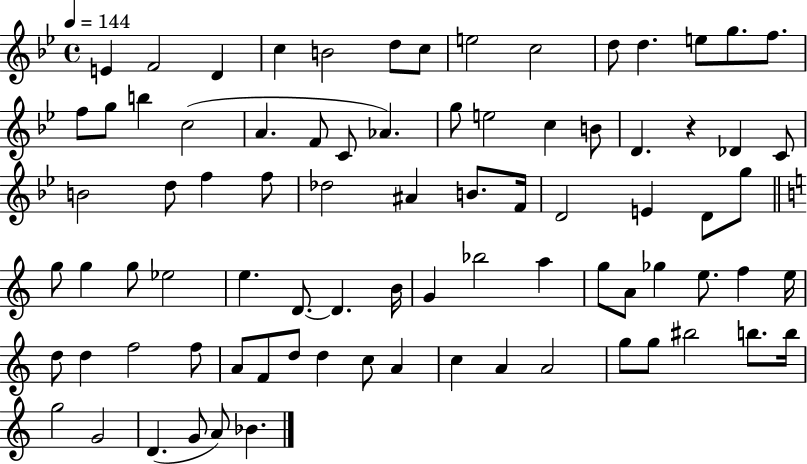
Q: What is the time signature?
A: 4/4